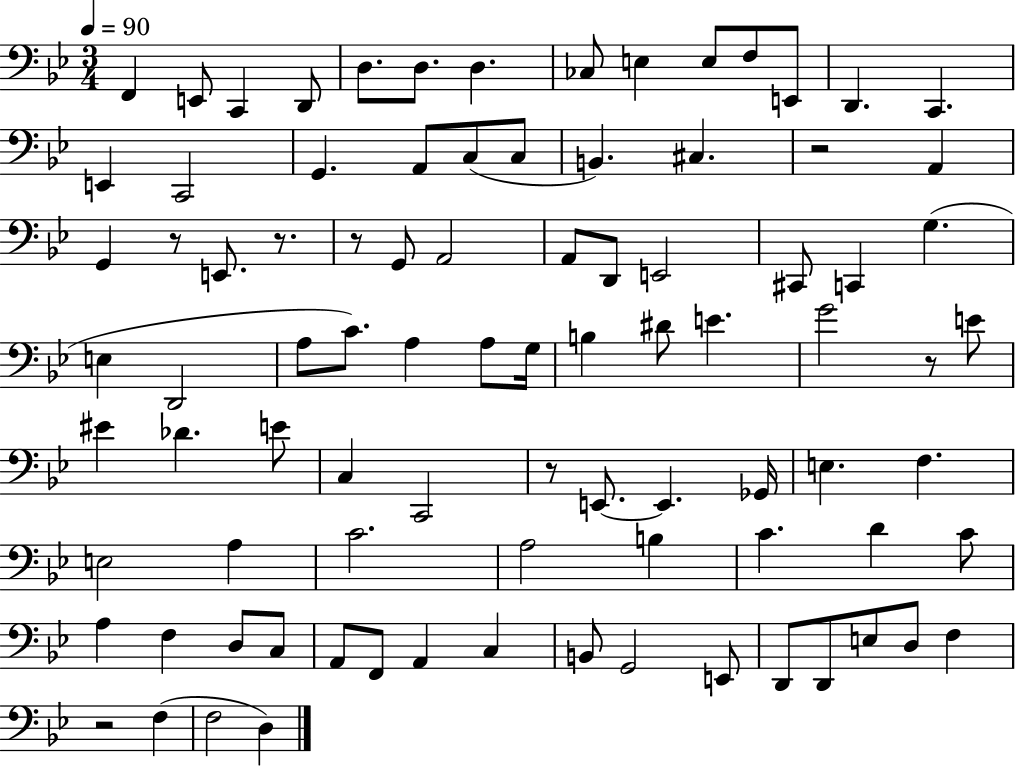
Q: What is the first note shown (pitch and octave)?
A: F2